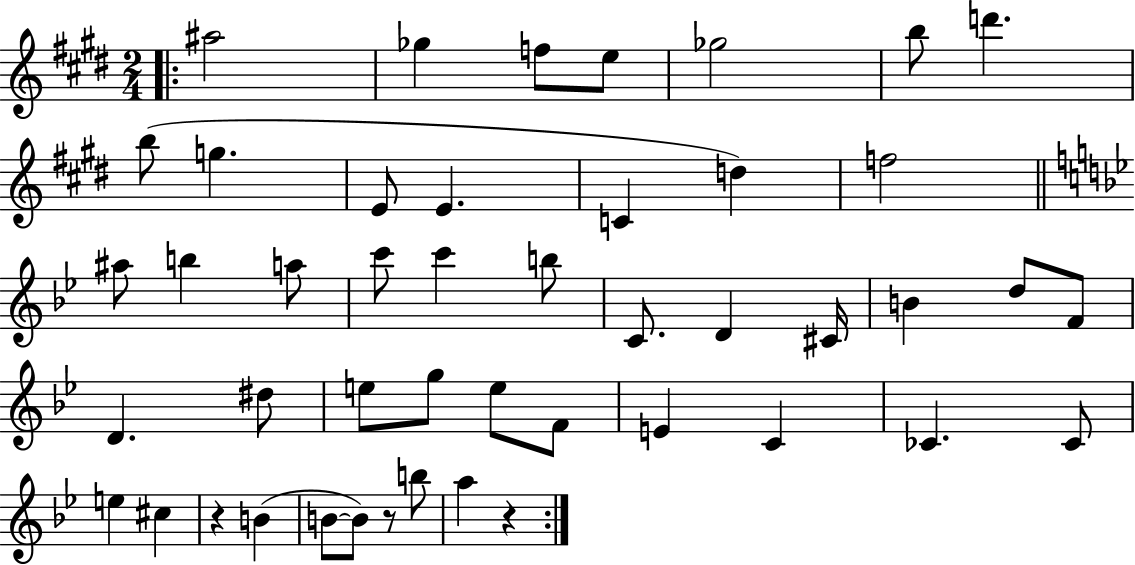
A#5/h Gb5/q F5/e E5/e Gb5/h B5/e D6/q. B5/e G5/q. E4/e E4/q. C4/q D5/q F5/h A#5/e B5/q A5/e C6/e C6/q B5/e C4/e. D4/q C#4/s B4/q D5/e F4/e D4/q. D#5/e E5/e G5/e E5/e F4/e E4/q C4/q Cb4/q. Cb4/e E5/q C#5/q R/q B4/q B4/e B4/e R/e B5/e A5/q R/q